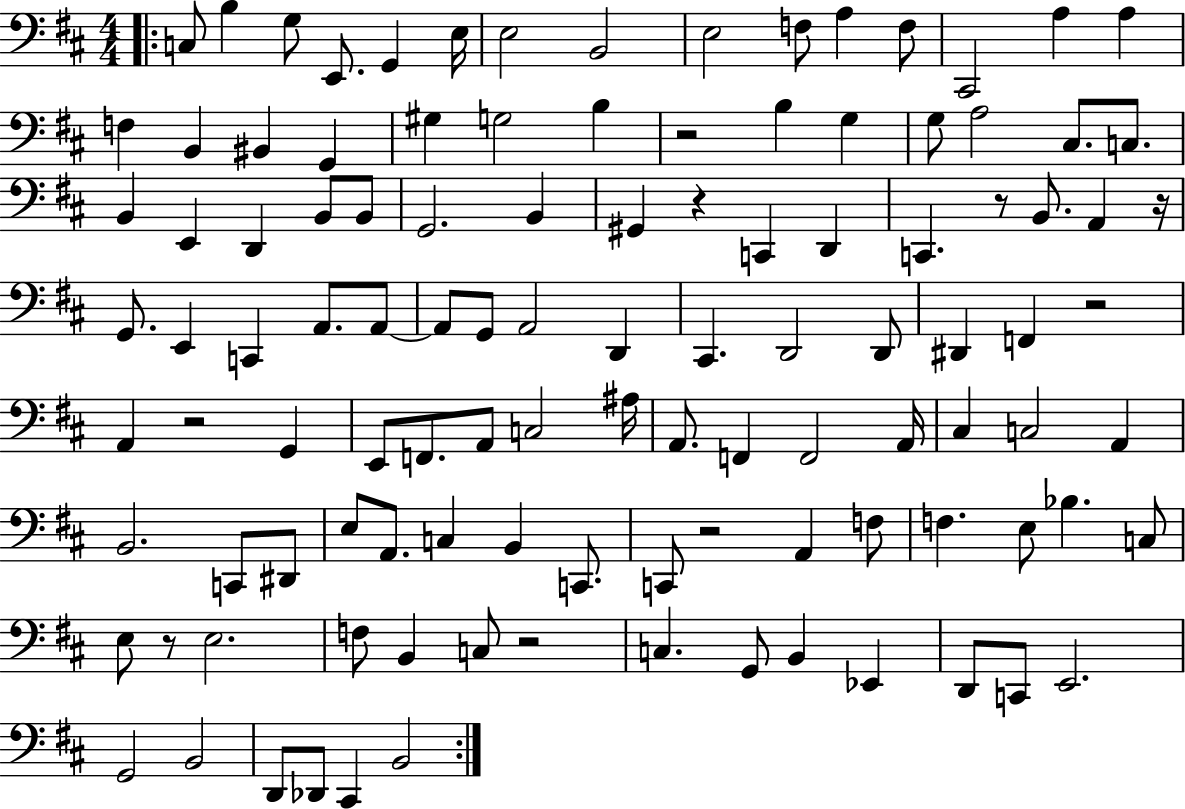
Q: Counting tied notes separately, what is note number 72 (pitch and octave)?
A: D#2